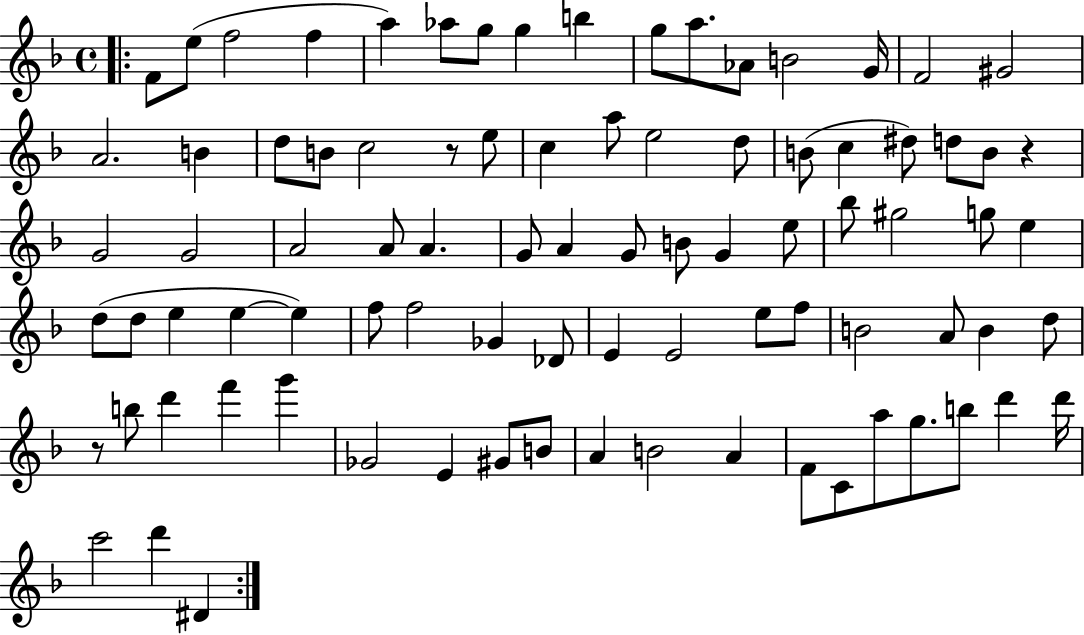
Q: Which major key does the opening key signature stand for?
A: F major